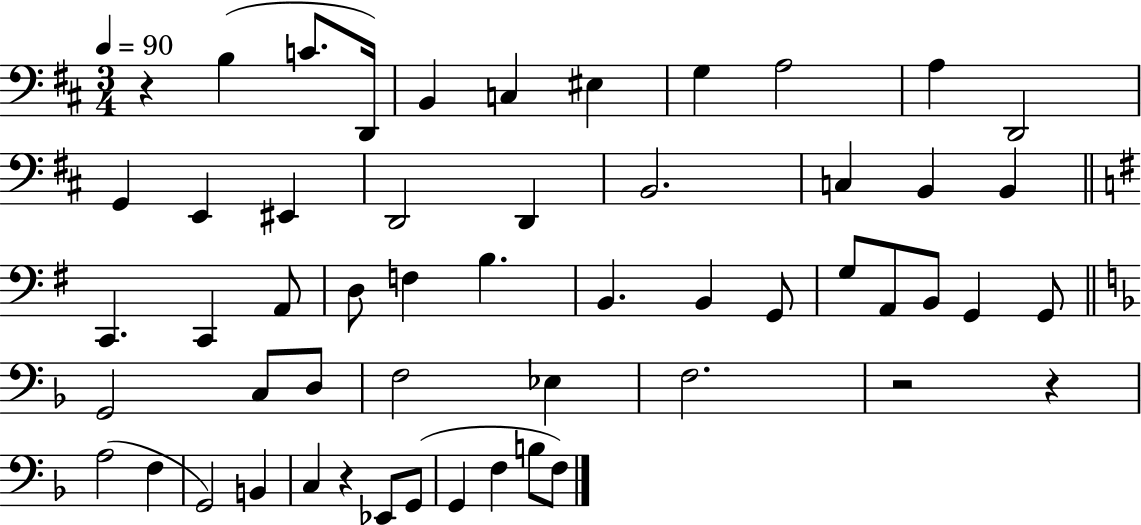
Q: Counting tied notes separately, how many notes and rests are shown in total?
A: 54